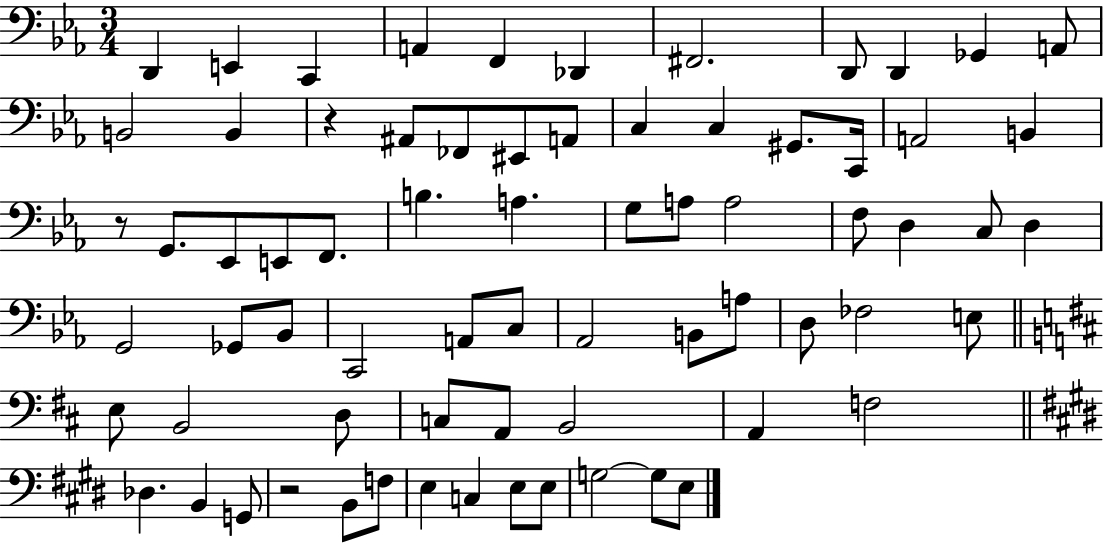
{
  \clef bass
  \numericTimeSignature
  \time 3/4
  \key ees \major
  d,4 e,4 c,4 | a,4 f,4 des,4 | fis,2. | d,8 d,4 ges,4 a,8 | \break b,2 b,4 | r4 ais,8 fes,8 eis,8 a,8 | c4 c4 gis,8. c,16 | a,2 b,4 | \break r8 g,8. ees,8 e,8 f,8. | b4. a4. | g8 a8 a2 | f8 d4 c8 d4 | \break g,2 ges,8 bes,8 | c,2 a,8 c8 | aes,2 b,8 a8 | d8 fes2 e8 | \break \bar "||" \break \key b \minor e8 b,2 d8 | c8 a,8 b,2 | a,4 f2 | \bar "||" \break \key e \major des4. b,4 g,8 | r2 b,8 f8 | e4 c4 e8 e8 | g2~ g8 e8 | \break \bar "|."
}